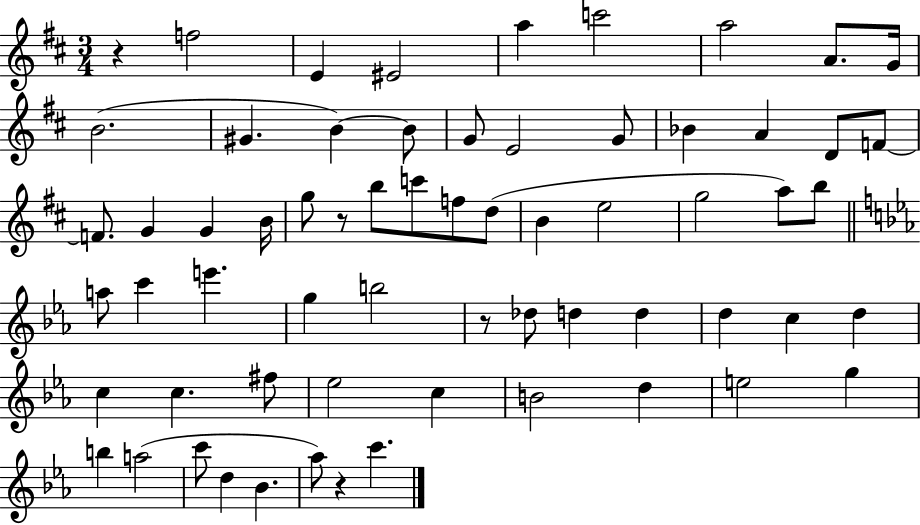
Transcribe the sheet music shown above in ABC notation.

X:1
T:
M:3/4
L:1/8
K:D
z2 =f4 | E2 ^E4 | a2 =c'4 | a4 A3/2 G/2 |
(B6 | ^G3 B2-) B | G E4 G | _B2 A2 D =F- |
=F3/2 G2 G2 B/2 | g z b =c' =f (d | B2 e4 | g4 a) b ||
K:Cm
=a c'2 =e'3 | g2 =b4 | z _d =d2 =d2 | d2 c2 d2 |
c2 c3 ^f | e4 c2 | =B4 d2 | =e4 g2 |
=b2 (=a4 | c' d2 B3 | a) z2 c'3 |]